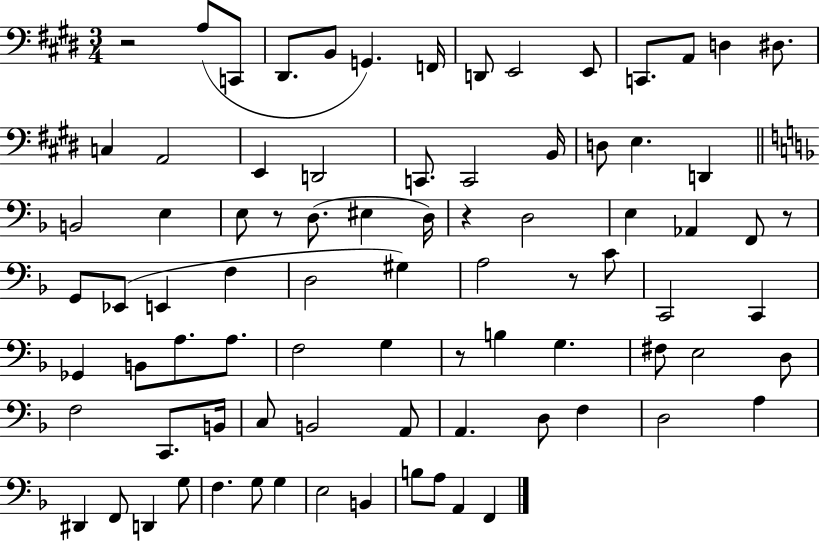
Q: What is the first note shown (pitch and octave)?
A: A3